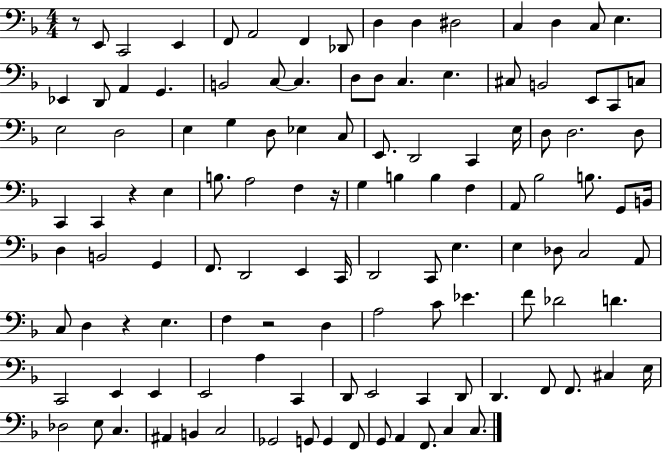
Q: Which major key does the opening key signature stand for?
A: F major